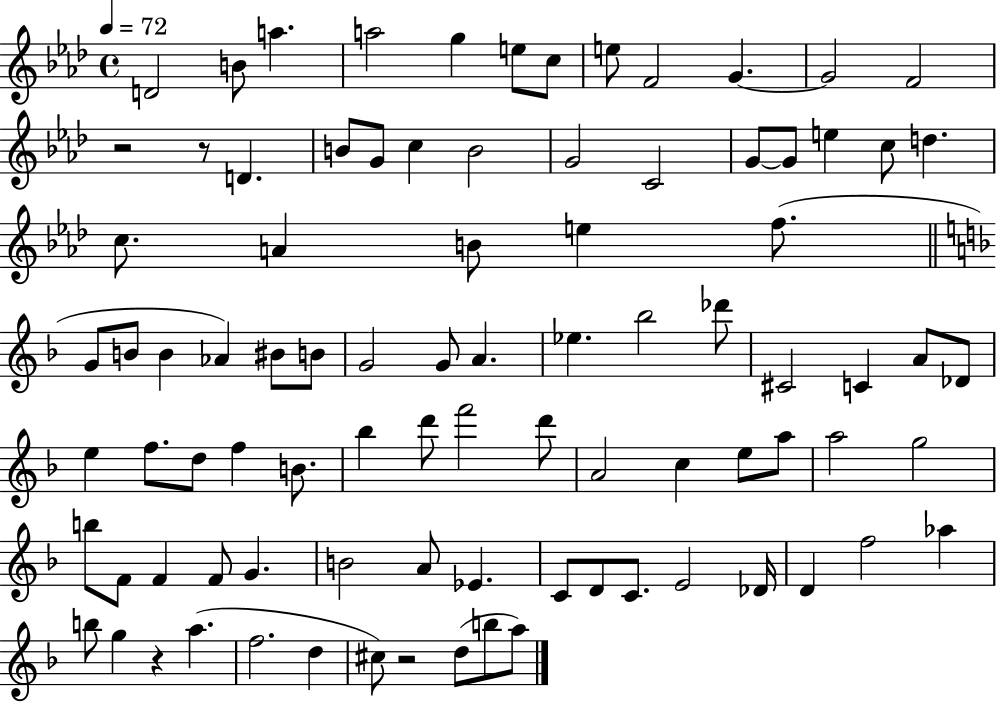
{
  \clef treble
  \time 4/4
  \defaultTimeSignature
  \key aes \major
  \tempo 4 = 72
  d'2 b'8 a''4. | a''2 g''4 e''8 c''8 | e''8 f'2 g'4.~ | g'2 f'2 | \break r2 r8 d'4. | b'8 g'8 c''4 b'2 | g'2 c'2 | g'8~ g'8 e''4 c''8 d''4. | \break c''8. a'4 b'8 e''4 f''8.( | \bar "||" \break \key f \major g'8 b'8 b'4 aes'4) bis'8 b'8 | g'2 g'8 a'4. | ees''4. bes''2 des'''8 | cis'2 c'4 a'8 des'8 | \break e''4 f''8. d''8 f''4 b'8. | bes''4 d'''8 f'''2 d'''8 | a'2 c''4 e''8 a''8 | a''2 g''2 | \break b''8 f'8 f'4 f'8 g'4. | b'2 a'8 ees'4. | c'8 d'8 c'8. e'2 des'16 | d'4 f''2 aes''4 | \break b''8 g''4 r4 a''4.( | f''2. d''4 | cis''8) r2 d''8( b''8 a''8) | \bar "|."
}